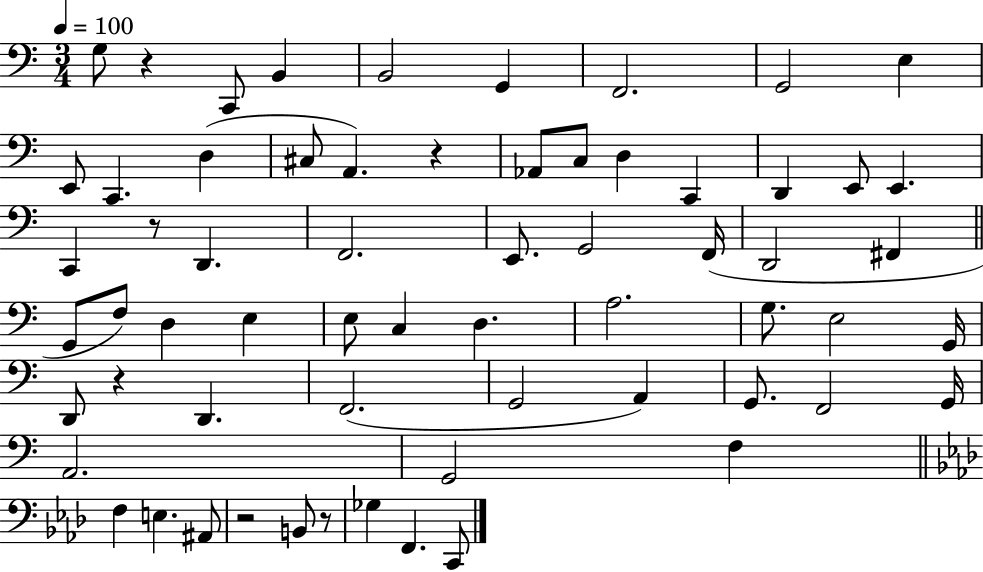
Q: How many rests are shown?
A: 6